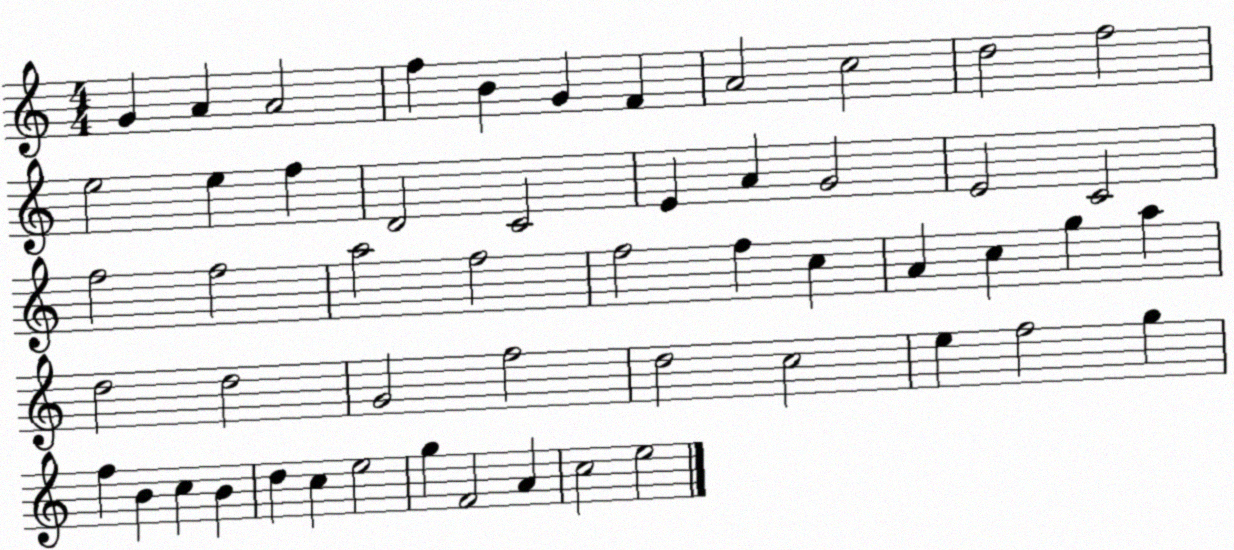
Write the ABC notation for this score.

X:1
T:
M:4/4
L:1/8
K:C
G2 A2 A4 | f2 B2 G2 F2 | A4 c4 | d4 f4 |
e4 e2 f2 | D4 C4 | E2 A2 G4 | E4 C4 |
f4 f4 | a4 f4 | f4 f2 c2 | A2 c2 g2 a2 |
d4 d4 | G4 f4 | d4 c4 | e2 f4 g2 |
f2 B2 c2 B2 | d2 c2 e4 | g2 F4 A2 | c4 e4 |]